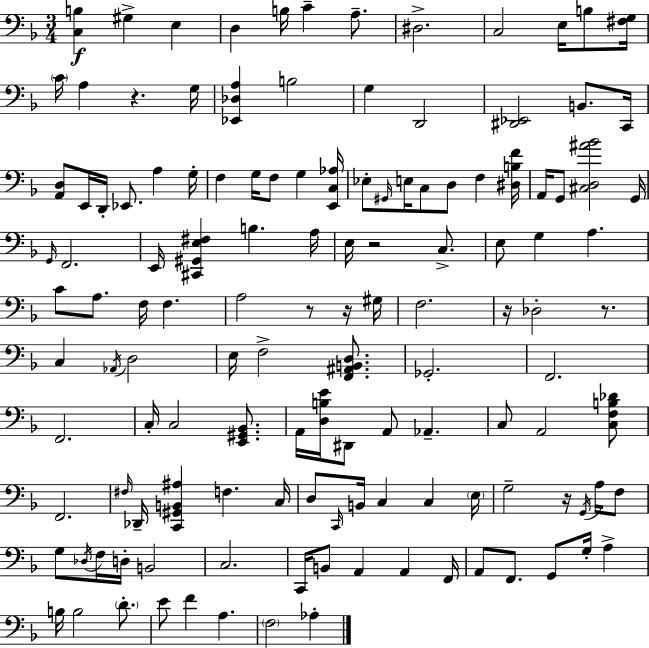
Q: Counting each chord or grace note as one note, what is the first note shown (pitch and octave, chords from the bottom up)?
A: [C3,B3]